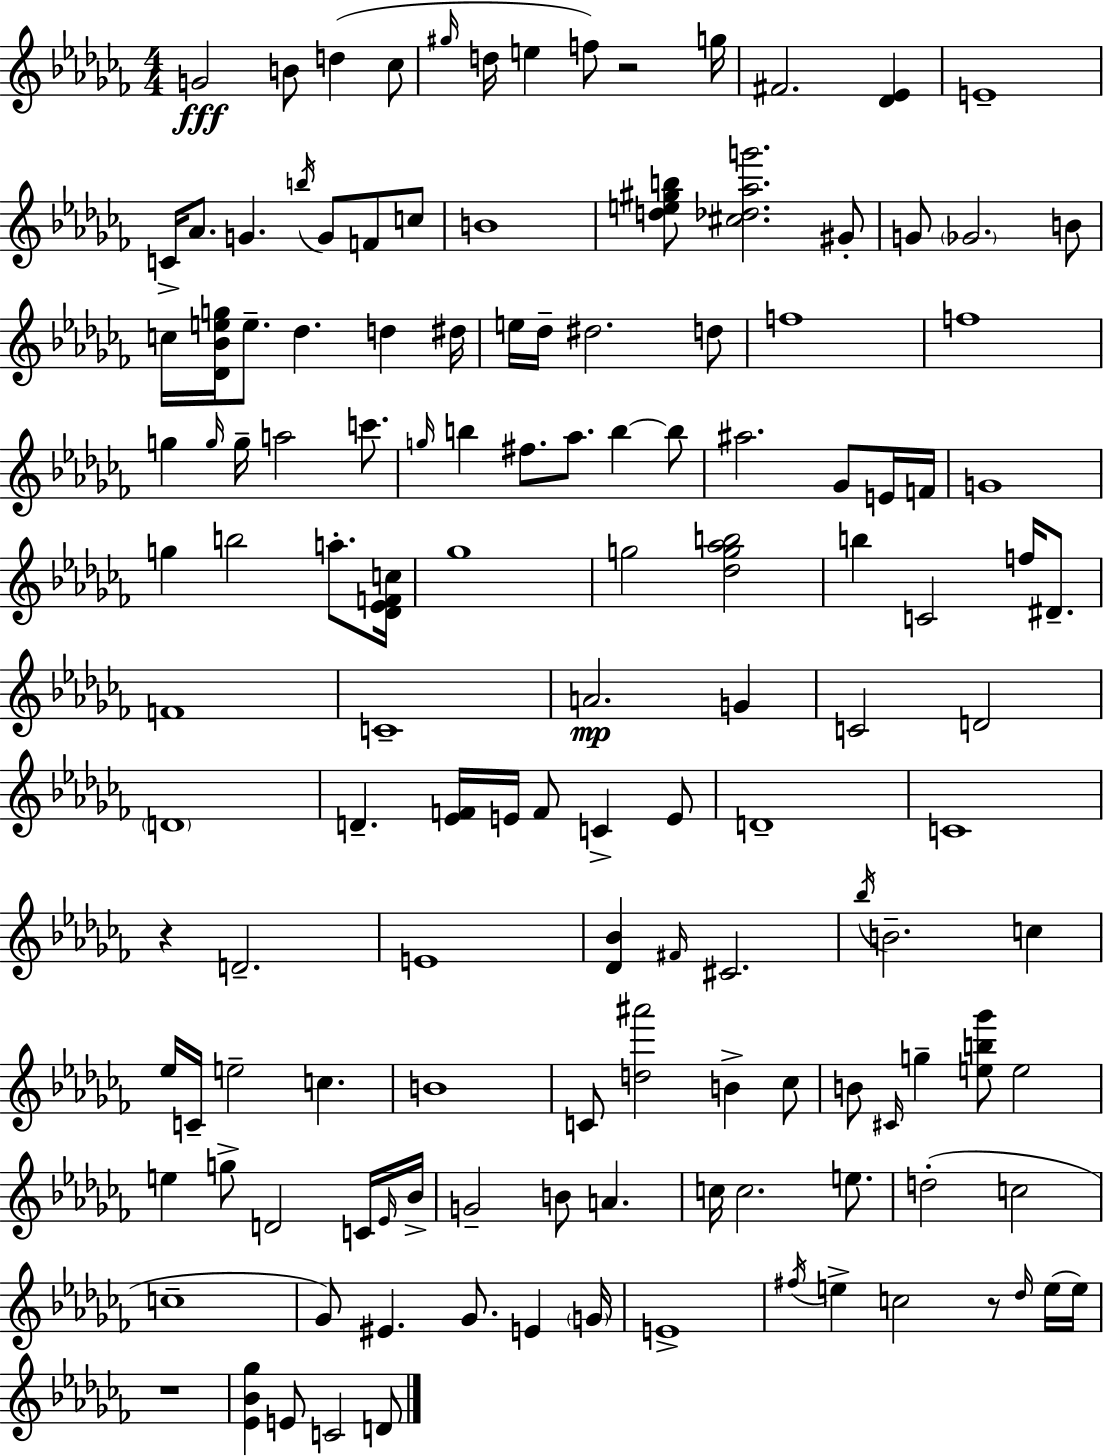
{
  \clef treble
  \numericTimeSignature
  \time 4/4
  \key aes \minor
  g'2\fff b'8 d''4( ces''8 | \grace { gis''16 } d''16 e''4 f''8) r2 g''16 | fis'2. <des' ees'>4 | e'1-- | \break c'16-> aes'8. g'4. \acciaccatura { b''16 } g'8 f'8 c''8 | b'1 | <d'' e'' gis'' b''>8 <cis'' des'' aes'' g'''>2. gis'8-. | g'8 \parenthesize ges'2. b'8 | \break c''16 <des' bes' e'' g''>16 e''8.-- des''4. d''4 dis''16 | e''16 des''16-- dis''2. d''8 | f''1 | f''1 | \break g''4 \grace { g''16 } g''16-- a''2 c'''8. | \grace { g''16 } b''4 fis''8. aes''8. b''4~ b''8 | ais''2. ges'8 e'16 f'16 | g'1 | \break g''4 b''2 a''8.-. <des' ees' f' c''>16 | ges''1 | g''2 <des'' g'' aes'' b''>2 | b''4 c'2 f''16 dis'8.-- | \break f'1 | c'1-- | a'2.\mp g'4 | c'2 d'2 | \break \parenthesize d'1 | d'4.-- <ees' f'>16 e'16 f'8 c'4-> e'8 | d'1-- | c'1 | \break r4 d'2.-- | e'1 | <des' bes'>4 \grace { fis'16 } cis'2. | \acciaccatura { bes''16 } b'2.-- c''4 | \break ees''16 c'16-- e''2-- c''4. | b'1 | c'8 <d'' ais'''>2 b'4-> ces''8 | b'8 \grace { cis'16 } g''4-- <e'' b'' ges'''>8 e''2 | \break e''4 g''8-> d'2 c'16 \grace { ees'16 } bes'16-> | g'2-- b'8 a'4. | c''16 c''2. e''8. | d''2-.( c''2 | \break c''1-- | ges'8) eis'4. ges'8. e'4 \parenthesize g'16 | e'1-> | \acciaccatura { fis''16 } e''4-> c''2 r8 \grace { des''16 }( e''16 e''16) | \break r1 | <ees' bes' ges''>4 e'8 c'2 d'8 | \bar "|."
}